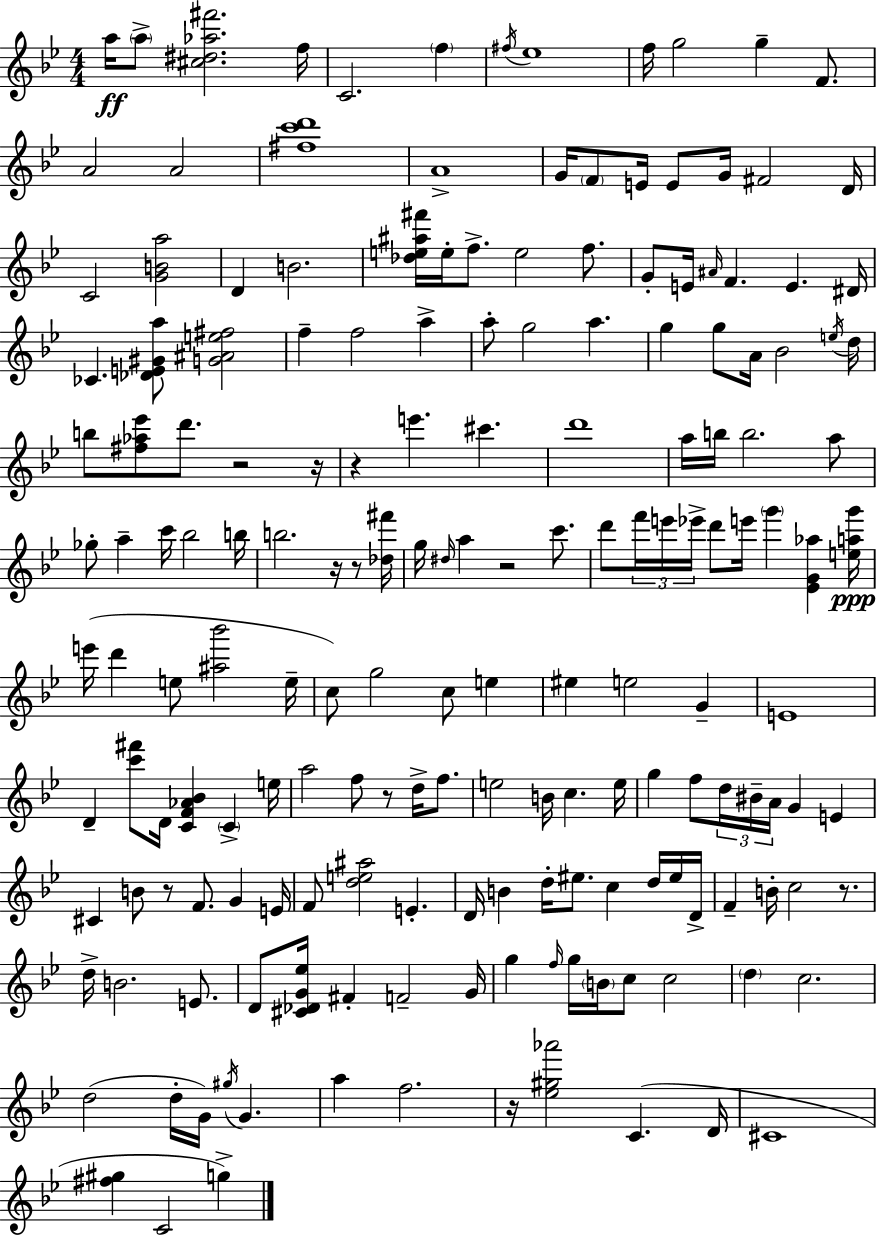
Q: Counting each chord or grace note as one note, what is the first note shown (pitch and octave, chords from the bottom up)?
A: A5